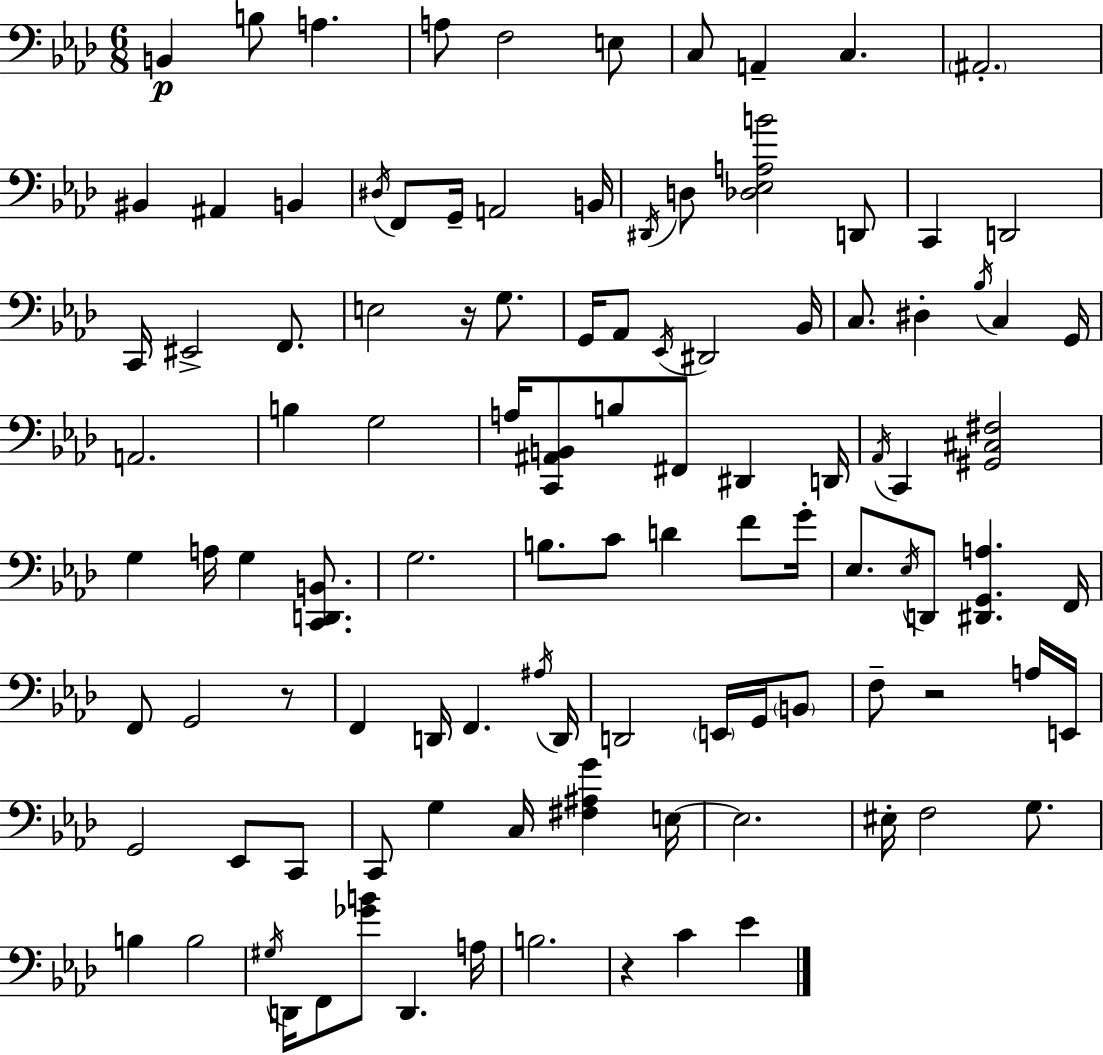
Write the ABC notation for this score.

X:1
T:
M:6/8
L:1/8
K:Ab clef=bass
!p!=B,,2 =B, =A,3 | =A, F,4 =E, | C, !tenuto!=A,,2 C,3 | .^A,,6 |
^B,,2 ^A,,2 =B,,2 | {/^D,/2} F,, !tenuto!G,,/2 =A,,4 =B,,/2 | {/^D,,/2} =D, [_D,E,=A,=B]4 =D,, | C,,2 =D,,4 |
C,,/2 !accent!^E,,4 F,,3/2 | =E,4 z/2 G,3/2 | G,,/2 A,, {/E,,/2} ^D,,4 B,,/2 | C,3/2 .^D,2 {/B,/2} C,2 G,,/2 |
=A,,6 | =B,2 G,4 | =A,/2 [C,,^A,,=B,,] =B, ^F,, ^D,,2 =D,,/2 | {/A,,/2} C,,2 [^G,,^C,^F,]4 |
G,2 =A,/2 G,2 [C,,=D,,=B,,]3/2 | G,6 | =B,3/2 C =D2 F .G/2 | E,3/2 {/E,/2} =D,, [^D,,G,,=A,]3 F,,/2 |
F,, G,,4 z | F,,2 =D,,/2 F,,3 {/^A,/2} =D,,/2 | =D,,4 =E,,/2 G,,/2 =B,, | !tenuto!F, z4 =A,/2 =E,,/2 |
G,,4 E,, C,, | C,, G,2 C,/2 [^F,^A,G]2 =E,/2- | =E,6 | .^E,/2 F,4 G,3/2 |
=B,2 =B,4 | {/^G,/2} =D,,/2 F,, [_G=B] =D,,3 =A,/2 | =B,6 | z2 C2 E2 |]